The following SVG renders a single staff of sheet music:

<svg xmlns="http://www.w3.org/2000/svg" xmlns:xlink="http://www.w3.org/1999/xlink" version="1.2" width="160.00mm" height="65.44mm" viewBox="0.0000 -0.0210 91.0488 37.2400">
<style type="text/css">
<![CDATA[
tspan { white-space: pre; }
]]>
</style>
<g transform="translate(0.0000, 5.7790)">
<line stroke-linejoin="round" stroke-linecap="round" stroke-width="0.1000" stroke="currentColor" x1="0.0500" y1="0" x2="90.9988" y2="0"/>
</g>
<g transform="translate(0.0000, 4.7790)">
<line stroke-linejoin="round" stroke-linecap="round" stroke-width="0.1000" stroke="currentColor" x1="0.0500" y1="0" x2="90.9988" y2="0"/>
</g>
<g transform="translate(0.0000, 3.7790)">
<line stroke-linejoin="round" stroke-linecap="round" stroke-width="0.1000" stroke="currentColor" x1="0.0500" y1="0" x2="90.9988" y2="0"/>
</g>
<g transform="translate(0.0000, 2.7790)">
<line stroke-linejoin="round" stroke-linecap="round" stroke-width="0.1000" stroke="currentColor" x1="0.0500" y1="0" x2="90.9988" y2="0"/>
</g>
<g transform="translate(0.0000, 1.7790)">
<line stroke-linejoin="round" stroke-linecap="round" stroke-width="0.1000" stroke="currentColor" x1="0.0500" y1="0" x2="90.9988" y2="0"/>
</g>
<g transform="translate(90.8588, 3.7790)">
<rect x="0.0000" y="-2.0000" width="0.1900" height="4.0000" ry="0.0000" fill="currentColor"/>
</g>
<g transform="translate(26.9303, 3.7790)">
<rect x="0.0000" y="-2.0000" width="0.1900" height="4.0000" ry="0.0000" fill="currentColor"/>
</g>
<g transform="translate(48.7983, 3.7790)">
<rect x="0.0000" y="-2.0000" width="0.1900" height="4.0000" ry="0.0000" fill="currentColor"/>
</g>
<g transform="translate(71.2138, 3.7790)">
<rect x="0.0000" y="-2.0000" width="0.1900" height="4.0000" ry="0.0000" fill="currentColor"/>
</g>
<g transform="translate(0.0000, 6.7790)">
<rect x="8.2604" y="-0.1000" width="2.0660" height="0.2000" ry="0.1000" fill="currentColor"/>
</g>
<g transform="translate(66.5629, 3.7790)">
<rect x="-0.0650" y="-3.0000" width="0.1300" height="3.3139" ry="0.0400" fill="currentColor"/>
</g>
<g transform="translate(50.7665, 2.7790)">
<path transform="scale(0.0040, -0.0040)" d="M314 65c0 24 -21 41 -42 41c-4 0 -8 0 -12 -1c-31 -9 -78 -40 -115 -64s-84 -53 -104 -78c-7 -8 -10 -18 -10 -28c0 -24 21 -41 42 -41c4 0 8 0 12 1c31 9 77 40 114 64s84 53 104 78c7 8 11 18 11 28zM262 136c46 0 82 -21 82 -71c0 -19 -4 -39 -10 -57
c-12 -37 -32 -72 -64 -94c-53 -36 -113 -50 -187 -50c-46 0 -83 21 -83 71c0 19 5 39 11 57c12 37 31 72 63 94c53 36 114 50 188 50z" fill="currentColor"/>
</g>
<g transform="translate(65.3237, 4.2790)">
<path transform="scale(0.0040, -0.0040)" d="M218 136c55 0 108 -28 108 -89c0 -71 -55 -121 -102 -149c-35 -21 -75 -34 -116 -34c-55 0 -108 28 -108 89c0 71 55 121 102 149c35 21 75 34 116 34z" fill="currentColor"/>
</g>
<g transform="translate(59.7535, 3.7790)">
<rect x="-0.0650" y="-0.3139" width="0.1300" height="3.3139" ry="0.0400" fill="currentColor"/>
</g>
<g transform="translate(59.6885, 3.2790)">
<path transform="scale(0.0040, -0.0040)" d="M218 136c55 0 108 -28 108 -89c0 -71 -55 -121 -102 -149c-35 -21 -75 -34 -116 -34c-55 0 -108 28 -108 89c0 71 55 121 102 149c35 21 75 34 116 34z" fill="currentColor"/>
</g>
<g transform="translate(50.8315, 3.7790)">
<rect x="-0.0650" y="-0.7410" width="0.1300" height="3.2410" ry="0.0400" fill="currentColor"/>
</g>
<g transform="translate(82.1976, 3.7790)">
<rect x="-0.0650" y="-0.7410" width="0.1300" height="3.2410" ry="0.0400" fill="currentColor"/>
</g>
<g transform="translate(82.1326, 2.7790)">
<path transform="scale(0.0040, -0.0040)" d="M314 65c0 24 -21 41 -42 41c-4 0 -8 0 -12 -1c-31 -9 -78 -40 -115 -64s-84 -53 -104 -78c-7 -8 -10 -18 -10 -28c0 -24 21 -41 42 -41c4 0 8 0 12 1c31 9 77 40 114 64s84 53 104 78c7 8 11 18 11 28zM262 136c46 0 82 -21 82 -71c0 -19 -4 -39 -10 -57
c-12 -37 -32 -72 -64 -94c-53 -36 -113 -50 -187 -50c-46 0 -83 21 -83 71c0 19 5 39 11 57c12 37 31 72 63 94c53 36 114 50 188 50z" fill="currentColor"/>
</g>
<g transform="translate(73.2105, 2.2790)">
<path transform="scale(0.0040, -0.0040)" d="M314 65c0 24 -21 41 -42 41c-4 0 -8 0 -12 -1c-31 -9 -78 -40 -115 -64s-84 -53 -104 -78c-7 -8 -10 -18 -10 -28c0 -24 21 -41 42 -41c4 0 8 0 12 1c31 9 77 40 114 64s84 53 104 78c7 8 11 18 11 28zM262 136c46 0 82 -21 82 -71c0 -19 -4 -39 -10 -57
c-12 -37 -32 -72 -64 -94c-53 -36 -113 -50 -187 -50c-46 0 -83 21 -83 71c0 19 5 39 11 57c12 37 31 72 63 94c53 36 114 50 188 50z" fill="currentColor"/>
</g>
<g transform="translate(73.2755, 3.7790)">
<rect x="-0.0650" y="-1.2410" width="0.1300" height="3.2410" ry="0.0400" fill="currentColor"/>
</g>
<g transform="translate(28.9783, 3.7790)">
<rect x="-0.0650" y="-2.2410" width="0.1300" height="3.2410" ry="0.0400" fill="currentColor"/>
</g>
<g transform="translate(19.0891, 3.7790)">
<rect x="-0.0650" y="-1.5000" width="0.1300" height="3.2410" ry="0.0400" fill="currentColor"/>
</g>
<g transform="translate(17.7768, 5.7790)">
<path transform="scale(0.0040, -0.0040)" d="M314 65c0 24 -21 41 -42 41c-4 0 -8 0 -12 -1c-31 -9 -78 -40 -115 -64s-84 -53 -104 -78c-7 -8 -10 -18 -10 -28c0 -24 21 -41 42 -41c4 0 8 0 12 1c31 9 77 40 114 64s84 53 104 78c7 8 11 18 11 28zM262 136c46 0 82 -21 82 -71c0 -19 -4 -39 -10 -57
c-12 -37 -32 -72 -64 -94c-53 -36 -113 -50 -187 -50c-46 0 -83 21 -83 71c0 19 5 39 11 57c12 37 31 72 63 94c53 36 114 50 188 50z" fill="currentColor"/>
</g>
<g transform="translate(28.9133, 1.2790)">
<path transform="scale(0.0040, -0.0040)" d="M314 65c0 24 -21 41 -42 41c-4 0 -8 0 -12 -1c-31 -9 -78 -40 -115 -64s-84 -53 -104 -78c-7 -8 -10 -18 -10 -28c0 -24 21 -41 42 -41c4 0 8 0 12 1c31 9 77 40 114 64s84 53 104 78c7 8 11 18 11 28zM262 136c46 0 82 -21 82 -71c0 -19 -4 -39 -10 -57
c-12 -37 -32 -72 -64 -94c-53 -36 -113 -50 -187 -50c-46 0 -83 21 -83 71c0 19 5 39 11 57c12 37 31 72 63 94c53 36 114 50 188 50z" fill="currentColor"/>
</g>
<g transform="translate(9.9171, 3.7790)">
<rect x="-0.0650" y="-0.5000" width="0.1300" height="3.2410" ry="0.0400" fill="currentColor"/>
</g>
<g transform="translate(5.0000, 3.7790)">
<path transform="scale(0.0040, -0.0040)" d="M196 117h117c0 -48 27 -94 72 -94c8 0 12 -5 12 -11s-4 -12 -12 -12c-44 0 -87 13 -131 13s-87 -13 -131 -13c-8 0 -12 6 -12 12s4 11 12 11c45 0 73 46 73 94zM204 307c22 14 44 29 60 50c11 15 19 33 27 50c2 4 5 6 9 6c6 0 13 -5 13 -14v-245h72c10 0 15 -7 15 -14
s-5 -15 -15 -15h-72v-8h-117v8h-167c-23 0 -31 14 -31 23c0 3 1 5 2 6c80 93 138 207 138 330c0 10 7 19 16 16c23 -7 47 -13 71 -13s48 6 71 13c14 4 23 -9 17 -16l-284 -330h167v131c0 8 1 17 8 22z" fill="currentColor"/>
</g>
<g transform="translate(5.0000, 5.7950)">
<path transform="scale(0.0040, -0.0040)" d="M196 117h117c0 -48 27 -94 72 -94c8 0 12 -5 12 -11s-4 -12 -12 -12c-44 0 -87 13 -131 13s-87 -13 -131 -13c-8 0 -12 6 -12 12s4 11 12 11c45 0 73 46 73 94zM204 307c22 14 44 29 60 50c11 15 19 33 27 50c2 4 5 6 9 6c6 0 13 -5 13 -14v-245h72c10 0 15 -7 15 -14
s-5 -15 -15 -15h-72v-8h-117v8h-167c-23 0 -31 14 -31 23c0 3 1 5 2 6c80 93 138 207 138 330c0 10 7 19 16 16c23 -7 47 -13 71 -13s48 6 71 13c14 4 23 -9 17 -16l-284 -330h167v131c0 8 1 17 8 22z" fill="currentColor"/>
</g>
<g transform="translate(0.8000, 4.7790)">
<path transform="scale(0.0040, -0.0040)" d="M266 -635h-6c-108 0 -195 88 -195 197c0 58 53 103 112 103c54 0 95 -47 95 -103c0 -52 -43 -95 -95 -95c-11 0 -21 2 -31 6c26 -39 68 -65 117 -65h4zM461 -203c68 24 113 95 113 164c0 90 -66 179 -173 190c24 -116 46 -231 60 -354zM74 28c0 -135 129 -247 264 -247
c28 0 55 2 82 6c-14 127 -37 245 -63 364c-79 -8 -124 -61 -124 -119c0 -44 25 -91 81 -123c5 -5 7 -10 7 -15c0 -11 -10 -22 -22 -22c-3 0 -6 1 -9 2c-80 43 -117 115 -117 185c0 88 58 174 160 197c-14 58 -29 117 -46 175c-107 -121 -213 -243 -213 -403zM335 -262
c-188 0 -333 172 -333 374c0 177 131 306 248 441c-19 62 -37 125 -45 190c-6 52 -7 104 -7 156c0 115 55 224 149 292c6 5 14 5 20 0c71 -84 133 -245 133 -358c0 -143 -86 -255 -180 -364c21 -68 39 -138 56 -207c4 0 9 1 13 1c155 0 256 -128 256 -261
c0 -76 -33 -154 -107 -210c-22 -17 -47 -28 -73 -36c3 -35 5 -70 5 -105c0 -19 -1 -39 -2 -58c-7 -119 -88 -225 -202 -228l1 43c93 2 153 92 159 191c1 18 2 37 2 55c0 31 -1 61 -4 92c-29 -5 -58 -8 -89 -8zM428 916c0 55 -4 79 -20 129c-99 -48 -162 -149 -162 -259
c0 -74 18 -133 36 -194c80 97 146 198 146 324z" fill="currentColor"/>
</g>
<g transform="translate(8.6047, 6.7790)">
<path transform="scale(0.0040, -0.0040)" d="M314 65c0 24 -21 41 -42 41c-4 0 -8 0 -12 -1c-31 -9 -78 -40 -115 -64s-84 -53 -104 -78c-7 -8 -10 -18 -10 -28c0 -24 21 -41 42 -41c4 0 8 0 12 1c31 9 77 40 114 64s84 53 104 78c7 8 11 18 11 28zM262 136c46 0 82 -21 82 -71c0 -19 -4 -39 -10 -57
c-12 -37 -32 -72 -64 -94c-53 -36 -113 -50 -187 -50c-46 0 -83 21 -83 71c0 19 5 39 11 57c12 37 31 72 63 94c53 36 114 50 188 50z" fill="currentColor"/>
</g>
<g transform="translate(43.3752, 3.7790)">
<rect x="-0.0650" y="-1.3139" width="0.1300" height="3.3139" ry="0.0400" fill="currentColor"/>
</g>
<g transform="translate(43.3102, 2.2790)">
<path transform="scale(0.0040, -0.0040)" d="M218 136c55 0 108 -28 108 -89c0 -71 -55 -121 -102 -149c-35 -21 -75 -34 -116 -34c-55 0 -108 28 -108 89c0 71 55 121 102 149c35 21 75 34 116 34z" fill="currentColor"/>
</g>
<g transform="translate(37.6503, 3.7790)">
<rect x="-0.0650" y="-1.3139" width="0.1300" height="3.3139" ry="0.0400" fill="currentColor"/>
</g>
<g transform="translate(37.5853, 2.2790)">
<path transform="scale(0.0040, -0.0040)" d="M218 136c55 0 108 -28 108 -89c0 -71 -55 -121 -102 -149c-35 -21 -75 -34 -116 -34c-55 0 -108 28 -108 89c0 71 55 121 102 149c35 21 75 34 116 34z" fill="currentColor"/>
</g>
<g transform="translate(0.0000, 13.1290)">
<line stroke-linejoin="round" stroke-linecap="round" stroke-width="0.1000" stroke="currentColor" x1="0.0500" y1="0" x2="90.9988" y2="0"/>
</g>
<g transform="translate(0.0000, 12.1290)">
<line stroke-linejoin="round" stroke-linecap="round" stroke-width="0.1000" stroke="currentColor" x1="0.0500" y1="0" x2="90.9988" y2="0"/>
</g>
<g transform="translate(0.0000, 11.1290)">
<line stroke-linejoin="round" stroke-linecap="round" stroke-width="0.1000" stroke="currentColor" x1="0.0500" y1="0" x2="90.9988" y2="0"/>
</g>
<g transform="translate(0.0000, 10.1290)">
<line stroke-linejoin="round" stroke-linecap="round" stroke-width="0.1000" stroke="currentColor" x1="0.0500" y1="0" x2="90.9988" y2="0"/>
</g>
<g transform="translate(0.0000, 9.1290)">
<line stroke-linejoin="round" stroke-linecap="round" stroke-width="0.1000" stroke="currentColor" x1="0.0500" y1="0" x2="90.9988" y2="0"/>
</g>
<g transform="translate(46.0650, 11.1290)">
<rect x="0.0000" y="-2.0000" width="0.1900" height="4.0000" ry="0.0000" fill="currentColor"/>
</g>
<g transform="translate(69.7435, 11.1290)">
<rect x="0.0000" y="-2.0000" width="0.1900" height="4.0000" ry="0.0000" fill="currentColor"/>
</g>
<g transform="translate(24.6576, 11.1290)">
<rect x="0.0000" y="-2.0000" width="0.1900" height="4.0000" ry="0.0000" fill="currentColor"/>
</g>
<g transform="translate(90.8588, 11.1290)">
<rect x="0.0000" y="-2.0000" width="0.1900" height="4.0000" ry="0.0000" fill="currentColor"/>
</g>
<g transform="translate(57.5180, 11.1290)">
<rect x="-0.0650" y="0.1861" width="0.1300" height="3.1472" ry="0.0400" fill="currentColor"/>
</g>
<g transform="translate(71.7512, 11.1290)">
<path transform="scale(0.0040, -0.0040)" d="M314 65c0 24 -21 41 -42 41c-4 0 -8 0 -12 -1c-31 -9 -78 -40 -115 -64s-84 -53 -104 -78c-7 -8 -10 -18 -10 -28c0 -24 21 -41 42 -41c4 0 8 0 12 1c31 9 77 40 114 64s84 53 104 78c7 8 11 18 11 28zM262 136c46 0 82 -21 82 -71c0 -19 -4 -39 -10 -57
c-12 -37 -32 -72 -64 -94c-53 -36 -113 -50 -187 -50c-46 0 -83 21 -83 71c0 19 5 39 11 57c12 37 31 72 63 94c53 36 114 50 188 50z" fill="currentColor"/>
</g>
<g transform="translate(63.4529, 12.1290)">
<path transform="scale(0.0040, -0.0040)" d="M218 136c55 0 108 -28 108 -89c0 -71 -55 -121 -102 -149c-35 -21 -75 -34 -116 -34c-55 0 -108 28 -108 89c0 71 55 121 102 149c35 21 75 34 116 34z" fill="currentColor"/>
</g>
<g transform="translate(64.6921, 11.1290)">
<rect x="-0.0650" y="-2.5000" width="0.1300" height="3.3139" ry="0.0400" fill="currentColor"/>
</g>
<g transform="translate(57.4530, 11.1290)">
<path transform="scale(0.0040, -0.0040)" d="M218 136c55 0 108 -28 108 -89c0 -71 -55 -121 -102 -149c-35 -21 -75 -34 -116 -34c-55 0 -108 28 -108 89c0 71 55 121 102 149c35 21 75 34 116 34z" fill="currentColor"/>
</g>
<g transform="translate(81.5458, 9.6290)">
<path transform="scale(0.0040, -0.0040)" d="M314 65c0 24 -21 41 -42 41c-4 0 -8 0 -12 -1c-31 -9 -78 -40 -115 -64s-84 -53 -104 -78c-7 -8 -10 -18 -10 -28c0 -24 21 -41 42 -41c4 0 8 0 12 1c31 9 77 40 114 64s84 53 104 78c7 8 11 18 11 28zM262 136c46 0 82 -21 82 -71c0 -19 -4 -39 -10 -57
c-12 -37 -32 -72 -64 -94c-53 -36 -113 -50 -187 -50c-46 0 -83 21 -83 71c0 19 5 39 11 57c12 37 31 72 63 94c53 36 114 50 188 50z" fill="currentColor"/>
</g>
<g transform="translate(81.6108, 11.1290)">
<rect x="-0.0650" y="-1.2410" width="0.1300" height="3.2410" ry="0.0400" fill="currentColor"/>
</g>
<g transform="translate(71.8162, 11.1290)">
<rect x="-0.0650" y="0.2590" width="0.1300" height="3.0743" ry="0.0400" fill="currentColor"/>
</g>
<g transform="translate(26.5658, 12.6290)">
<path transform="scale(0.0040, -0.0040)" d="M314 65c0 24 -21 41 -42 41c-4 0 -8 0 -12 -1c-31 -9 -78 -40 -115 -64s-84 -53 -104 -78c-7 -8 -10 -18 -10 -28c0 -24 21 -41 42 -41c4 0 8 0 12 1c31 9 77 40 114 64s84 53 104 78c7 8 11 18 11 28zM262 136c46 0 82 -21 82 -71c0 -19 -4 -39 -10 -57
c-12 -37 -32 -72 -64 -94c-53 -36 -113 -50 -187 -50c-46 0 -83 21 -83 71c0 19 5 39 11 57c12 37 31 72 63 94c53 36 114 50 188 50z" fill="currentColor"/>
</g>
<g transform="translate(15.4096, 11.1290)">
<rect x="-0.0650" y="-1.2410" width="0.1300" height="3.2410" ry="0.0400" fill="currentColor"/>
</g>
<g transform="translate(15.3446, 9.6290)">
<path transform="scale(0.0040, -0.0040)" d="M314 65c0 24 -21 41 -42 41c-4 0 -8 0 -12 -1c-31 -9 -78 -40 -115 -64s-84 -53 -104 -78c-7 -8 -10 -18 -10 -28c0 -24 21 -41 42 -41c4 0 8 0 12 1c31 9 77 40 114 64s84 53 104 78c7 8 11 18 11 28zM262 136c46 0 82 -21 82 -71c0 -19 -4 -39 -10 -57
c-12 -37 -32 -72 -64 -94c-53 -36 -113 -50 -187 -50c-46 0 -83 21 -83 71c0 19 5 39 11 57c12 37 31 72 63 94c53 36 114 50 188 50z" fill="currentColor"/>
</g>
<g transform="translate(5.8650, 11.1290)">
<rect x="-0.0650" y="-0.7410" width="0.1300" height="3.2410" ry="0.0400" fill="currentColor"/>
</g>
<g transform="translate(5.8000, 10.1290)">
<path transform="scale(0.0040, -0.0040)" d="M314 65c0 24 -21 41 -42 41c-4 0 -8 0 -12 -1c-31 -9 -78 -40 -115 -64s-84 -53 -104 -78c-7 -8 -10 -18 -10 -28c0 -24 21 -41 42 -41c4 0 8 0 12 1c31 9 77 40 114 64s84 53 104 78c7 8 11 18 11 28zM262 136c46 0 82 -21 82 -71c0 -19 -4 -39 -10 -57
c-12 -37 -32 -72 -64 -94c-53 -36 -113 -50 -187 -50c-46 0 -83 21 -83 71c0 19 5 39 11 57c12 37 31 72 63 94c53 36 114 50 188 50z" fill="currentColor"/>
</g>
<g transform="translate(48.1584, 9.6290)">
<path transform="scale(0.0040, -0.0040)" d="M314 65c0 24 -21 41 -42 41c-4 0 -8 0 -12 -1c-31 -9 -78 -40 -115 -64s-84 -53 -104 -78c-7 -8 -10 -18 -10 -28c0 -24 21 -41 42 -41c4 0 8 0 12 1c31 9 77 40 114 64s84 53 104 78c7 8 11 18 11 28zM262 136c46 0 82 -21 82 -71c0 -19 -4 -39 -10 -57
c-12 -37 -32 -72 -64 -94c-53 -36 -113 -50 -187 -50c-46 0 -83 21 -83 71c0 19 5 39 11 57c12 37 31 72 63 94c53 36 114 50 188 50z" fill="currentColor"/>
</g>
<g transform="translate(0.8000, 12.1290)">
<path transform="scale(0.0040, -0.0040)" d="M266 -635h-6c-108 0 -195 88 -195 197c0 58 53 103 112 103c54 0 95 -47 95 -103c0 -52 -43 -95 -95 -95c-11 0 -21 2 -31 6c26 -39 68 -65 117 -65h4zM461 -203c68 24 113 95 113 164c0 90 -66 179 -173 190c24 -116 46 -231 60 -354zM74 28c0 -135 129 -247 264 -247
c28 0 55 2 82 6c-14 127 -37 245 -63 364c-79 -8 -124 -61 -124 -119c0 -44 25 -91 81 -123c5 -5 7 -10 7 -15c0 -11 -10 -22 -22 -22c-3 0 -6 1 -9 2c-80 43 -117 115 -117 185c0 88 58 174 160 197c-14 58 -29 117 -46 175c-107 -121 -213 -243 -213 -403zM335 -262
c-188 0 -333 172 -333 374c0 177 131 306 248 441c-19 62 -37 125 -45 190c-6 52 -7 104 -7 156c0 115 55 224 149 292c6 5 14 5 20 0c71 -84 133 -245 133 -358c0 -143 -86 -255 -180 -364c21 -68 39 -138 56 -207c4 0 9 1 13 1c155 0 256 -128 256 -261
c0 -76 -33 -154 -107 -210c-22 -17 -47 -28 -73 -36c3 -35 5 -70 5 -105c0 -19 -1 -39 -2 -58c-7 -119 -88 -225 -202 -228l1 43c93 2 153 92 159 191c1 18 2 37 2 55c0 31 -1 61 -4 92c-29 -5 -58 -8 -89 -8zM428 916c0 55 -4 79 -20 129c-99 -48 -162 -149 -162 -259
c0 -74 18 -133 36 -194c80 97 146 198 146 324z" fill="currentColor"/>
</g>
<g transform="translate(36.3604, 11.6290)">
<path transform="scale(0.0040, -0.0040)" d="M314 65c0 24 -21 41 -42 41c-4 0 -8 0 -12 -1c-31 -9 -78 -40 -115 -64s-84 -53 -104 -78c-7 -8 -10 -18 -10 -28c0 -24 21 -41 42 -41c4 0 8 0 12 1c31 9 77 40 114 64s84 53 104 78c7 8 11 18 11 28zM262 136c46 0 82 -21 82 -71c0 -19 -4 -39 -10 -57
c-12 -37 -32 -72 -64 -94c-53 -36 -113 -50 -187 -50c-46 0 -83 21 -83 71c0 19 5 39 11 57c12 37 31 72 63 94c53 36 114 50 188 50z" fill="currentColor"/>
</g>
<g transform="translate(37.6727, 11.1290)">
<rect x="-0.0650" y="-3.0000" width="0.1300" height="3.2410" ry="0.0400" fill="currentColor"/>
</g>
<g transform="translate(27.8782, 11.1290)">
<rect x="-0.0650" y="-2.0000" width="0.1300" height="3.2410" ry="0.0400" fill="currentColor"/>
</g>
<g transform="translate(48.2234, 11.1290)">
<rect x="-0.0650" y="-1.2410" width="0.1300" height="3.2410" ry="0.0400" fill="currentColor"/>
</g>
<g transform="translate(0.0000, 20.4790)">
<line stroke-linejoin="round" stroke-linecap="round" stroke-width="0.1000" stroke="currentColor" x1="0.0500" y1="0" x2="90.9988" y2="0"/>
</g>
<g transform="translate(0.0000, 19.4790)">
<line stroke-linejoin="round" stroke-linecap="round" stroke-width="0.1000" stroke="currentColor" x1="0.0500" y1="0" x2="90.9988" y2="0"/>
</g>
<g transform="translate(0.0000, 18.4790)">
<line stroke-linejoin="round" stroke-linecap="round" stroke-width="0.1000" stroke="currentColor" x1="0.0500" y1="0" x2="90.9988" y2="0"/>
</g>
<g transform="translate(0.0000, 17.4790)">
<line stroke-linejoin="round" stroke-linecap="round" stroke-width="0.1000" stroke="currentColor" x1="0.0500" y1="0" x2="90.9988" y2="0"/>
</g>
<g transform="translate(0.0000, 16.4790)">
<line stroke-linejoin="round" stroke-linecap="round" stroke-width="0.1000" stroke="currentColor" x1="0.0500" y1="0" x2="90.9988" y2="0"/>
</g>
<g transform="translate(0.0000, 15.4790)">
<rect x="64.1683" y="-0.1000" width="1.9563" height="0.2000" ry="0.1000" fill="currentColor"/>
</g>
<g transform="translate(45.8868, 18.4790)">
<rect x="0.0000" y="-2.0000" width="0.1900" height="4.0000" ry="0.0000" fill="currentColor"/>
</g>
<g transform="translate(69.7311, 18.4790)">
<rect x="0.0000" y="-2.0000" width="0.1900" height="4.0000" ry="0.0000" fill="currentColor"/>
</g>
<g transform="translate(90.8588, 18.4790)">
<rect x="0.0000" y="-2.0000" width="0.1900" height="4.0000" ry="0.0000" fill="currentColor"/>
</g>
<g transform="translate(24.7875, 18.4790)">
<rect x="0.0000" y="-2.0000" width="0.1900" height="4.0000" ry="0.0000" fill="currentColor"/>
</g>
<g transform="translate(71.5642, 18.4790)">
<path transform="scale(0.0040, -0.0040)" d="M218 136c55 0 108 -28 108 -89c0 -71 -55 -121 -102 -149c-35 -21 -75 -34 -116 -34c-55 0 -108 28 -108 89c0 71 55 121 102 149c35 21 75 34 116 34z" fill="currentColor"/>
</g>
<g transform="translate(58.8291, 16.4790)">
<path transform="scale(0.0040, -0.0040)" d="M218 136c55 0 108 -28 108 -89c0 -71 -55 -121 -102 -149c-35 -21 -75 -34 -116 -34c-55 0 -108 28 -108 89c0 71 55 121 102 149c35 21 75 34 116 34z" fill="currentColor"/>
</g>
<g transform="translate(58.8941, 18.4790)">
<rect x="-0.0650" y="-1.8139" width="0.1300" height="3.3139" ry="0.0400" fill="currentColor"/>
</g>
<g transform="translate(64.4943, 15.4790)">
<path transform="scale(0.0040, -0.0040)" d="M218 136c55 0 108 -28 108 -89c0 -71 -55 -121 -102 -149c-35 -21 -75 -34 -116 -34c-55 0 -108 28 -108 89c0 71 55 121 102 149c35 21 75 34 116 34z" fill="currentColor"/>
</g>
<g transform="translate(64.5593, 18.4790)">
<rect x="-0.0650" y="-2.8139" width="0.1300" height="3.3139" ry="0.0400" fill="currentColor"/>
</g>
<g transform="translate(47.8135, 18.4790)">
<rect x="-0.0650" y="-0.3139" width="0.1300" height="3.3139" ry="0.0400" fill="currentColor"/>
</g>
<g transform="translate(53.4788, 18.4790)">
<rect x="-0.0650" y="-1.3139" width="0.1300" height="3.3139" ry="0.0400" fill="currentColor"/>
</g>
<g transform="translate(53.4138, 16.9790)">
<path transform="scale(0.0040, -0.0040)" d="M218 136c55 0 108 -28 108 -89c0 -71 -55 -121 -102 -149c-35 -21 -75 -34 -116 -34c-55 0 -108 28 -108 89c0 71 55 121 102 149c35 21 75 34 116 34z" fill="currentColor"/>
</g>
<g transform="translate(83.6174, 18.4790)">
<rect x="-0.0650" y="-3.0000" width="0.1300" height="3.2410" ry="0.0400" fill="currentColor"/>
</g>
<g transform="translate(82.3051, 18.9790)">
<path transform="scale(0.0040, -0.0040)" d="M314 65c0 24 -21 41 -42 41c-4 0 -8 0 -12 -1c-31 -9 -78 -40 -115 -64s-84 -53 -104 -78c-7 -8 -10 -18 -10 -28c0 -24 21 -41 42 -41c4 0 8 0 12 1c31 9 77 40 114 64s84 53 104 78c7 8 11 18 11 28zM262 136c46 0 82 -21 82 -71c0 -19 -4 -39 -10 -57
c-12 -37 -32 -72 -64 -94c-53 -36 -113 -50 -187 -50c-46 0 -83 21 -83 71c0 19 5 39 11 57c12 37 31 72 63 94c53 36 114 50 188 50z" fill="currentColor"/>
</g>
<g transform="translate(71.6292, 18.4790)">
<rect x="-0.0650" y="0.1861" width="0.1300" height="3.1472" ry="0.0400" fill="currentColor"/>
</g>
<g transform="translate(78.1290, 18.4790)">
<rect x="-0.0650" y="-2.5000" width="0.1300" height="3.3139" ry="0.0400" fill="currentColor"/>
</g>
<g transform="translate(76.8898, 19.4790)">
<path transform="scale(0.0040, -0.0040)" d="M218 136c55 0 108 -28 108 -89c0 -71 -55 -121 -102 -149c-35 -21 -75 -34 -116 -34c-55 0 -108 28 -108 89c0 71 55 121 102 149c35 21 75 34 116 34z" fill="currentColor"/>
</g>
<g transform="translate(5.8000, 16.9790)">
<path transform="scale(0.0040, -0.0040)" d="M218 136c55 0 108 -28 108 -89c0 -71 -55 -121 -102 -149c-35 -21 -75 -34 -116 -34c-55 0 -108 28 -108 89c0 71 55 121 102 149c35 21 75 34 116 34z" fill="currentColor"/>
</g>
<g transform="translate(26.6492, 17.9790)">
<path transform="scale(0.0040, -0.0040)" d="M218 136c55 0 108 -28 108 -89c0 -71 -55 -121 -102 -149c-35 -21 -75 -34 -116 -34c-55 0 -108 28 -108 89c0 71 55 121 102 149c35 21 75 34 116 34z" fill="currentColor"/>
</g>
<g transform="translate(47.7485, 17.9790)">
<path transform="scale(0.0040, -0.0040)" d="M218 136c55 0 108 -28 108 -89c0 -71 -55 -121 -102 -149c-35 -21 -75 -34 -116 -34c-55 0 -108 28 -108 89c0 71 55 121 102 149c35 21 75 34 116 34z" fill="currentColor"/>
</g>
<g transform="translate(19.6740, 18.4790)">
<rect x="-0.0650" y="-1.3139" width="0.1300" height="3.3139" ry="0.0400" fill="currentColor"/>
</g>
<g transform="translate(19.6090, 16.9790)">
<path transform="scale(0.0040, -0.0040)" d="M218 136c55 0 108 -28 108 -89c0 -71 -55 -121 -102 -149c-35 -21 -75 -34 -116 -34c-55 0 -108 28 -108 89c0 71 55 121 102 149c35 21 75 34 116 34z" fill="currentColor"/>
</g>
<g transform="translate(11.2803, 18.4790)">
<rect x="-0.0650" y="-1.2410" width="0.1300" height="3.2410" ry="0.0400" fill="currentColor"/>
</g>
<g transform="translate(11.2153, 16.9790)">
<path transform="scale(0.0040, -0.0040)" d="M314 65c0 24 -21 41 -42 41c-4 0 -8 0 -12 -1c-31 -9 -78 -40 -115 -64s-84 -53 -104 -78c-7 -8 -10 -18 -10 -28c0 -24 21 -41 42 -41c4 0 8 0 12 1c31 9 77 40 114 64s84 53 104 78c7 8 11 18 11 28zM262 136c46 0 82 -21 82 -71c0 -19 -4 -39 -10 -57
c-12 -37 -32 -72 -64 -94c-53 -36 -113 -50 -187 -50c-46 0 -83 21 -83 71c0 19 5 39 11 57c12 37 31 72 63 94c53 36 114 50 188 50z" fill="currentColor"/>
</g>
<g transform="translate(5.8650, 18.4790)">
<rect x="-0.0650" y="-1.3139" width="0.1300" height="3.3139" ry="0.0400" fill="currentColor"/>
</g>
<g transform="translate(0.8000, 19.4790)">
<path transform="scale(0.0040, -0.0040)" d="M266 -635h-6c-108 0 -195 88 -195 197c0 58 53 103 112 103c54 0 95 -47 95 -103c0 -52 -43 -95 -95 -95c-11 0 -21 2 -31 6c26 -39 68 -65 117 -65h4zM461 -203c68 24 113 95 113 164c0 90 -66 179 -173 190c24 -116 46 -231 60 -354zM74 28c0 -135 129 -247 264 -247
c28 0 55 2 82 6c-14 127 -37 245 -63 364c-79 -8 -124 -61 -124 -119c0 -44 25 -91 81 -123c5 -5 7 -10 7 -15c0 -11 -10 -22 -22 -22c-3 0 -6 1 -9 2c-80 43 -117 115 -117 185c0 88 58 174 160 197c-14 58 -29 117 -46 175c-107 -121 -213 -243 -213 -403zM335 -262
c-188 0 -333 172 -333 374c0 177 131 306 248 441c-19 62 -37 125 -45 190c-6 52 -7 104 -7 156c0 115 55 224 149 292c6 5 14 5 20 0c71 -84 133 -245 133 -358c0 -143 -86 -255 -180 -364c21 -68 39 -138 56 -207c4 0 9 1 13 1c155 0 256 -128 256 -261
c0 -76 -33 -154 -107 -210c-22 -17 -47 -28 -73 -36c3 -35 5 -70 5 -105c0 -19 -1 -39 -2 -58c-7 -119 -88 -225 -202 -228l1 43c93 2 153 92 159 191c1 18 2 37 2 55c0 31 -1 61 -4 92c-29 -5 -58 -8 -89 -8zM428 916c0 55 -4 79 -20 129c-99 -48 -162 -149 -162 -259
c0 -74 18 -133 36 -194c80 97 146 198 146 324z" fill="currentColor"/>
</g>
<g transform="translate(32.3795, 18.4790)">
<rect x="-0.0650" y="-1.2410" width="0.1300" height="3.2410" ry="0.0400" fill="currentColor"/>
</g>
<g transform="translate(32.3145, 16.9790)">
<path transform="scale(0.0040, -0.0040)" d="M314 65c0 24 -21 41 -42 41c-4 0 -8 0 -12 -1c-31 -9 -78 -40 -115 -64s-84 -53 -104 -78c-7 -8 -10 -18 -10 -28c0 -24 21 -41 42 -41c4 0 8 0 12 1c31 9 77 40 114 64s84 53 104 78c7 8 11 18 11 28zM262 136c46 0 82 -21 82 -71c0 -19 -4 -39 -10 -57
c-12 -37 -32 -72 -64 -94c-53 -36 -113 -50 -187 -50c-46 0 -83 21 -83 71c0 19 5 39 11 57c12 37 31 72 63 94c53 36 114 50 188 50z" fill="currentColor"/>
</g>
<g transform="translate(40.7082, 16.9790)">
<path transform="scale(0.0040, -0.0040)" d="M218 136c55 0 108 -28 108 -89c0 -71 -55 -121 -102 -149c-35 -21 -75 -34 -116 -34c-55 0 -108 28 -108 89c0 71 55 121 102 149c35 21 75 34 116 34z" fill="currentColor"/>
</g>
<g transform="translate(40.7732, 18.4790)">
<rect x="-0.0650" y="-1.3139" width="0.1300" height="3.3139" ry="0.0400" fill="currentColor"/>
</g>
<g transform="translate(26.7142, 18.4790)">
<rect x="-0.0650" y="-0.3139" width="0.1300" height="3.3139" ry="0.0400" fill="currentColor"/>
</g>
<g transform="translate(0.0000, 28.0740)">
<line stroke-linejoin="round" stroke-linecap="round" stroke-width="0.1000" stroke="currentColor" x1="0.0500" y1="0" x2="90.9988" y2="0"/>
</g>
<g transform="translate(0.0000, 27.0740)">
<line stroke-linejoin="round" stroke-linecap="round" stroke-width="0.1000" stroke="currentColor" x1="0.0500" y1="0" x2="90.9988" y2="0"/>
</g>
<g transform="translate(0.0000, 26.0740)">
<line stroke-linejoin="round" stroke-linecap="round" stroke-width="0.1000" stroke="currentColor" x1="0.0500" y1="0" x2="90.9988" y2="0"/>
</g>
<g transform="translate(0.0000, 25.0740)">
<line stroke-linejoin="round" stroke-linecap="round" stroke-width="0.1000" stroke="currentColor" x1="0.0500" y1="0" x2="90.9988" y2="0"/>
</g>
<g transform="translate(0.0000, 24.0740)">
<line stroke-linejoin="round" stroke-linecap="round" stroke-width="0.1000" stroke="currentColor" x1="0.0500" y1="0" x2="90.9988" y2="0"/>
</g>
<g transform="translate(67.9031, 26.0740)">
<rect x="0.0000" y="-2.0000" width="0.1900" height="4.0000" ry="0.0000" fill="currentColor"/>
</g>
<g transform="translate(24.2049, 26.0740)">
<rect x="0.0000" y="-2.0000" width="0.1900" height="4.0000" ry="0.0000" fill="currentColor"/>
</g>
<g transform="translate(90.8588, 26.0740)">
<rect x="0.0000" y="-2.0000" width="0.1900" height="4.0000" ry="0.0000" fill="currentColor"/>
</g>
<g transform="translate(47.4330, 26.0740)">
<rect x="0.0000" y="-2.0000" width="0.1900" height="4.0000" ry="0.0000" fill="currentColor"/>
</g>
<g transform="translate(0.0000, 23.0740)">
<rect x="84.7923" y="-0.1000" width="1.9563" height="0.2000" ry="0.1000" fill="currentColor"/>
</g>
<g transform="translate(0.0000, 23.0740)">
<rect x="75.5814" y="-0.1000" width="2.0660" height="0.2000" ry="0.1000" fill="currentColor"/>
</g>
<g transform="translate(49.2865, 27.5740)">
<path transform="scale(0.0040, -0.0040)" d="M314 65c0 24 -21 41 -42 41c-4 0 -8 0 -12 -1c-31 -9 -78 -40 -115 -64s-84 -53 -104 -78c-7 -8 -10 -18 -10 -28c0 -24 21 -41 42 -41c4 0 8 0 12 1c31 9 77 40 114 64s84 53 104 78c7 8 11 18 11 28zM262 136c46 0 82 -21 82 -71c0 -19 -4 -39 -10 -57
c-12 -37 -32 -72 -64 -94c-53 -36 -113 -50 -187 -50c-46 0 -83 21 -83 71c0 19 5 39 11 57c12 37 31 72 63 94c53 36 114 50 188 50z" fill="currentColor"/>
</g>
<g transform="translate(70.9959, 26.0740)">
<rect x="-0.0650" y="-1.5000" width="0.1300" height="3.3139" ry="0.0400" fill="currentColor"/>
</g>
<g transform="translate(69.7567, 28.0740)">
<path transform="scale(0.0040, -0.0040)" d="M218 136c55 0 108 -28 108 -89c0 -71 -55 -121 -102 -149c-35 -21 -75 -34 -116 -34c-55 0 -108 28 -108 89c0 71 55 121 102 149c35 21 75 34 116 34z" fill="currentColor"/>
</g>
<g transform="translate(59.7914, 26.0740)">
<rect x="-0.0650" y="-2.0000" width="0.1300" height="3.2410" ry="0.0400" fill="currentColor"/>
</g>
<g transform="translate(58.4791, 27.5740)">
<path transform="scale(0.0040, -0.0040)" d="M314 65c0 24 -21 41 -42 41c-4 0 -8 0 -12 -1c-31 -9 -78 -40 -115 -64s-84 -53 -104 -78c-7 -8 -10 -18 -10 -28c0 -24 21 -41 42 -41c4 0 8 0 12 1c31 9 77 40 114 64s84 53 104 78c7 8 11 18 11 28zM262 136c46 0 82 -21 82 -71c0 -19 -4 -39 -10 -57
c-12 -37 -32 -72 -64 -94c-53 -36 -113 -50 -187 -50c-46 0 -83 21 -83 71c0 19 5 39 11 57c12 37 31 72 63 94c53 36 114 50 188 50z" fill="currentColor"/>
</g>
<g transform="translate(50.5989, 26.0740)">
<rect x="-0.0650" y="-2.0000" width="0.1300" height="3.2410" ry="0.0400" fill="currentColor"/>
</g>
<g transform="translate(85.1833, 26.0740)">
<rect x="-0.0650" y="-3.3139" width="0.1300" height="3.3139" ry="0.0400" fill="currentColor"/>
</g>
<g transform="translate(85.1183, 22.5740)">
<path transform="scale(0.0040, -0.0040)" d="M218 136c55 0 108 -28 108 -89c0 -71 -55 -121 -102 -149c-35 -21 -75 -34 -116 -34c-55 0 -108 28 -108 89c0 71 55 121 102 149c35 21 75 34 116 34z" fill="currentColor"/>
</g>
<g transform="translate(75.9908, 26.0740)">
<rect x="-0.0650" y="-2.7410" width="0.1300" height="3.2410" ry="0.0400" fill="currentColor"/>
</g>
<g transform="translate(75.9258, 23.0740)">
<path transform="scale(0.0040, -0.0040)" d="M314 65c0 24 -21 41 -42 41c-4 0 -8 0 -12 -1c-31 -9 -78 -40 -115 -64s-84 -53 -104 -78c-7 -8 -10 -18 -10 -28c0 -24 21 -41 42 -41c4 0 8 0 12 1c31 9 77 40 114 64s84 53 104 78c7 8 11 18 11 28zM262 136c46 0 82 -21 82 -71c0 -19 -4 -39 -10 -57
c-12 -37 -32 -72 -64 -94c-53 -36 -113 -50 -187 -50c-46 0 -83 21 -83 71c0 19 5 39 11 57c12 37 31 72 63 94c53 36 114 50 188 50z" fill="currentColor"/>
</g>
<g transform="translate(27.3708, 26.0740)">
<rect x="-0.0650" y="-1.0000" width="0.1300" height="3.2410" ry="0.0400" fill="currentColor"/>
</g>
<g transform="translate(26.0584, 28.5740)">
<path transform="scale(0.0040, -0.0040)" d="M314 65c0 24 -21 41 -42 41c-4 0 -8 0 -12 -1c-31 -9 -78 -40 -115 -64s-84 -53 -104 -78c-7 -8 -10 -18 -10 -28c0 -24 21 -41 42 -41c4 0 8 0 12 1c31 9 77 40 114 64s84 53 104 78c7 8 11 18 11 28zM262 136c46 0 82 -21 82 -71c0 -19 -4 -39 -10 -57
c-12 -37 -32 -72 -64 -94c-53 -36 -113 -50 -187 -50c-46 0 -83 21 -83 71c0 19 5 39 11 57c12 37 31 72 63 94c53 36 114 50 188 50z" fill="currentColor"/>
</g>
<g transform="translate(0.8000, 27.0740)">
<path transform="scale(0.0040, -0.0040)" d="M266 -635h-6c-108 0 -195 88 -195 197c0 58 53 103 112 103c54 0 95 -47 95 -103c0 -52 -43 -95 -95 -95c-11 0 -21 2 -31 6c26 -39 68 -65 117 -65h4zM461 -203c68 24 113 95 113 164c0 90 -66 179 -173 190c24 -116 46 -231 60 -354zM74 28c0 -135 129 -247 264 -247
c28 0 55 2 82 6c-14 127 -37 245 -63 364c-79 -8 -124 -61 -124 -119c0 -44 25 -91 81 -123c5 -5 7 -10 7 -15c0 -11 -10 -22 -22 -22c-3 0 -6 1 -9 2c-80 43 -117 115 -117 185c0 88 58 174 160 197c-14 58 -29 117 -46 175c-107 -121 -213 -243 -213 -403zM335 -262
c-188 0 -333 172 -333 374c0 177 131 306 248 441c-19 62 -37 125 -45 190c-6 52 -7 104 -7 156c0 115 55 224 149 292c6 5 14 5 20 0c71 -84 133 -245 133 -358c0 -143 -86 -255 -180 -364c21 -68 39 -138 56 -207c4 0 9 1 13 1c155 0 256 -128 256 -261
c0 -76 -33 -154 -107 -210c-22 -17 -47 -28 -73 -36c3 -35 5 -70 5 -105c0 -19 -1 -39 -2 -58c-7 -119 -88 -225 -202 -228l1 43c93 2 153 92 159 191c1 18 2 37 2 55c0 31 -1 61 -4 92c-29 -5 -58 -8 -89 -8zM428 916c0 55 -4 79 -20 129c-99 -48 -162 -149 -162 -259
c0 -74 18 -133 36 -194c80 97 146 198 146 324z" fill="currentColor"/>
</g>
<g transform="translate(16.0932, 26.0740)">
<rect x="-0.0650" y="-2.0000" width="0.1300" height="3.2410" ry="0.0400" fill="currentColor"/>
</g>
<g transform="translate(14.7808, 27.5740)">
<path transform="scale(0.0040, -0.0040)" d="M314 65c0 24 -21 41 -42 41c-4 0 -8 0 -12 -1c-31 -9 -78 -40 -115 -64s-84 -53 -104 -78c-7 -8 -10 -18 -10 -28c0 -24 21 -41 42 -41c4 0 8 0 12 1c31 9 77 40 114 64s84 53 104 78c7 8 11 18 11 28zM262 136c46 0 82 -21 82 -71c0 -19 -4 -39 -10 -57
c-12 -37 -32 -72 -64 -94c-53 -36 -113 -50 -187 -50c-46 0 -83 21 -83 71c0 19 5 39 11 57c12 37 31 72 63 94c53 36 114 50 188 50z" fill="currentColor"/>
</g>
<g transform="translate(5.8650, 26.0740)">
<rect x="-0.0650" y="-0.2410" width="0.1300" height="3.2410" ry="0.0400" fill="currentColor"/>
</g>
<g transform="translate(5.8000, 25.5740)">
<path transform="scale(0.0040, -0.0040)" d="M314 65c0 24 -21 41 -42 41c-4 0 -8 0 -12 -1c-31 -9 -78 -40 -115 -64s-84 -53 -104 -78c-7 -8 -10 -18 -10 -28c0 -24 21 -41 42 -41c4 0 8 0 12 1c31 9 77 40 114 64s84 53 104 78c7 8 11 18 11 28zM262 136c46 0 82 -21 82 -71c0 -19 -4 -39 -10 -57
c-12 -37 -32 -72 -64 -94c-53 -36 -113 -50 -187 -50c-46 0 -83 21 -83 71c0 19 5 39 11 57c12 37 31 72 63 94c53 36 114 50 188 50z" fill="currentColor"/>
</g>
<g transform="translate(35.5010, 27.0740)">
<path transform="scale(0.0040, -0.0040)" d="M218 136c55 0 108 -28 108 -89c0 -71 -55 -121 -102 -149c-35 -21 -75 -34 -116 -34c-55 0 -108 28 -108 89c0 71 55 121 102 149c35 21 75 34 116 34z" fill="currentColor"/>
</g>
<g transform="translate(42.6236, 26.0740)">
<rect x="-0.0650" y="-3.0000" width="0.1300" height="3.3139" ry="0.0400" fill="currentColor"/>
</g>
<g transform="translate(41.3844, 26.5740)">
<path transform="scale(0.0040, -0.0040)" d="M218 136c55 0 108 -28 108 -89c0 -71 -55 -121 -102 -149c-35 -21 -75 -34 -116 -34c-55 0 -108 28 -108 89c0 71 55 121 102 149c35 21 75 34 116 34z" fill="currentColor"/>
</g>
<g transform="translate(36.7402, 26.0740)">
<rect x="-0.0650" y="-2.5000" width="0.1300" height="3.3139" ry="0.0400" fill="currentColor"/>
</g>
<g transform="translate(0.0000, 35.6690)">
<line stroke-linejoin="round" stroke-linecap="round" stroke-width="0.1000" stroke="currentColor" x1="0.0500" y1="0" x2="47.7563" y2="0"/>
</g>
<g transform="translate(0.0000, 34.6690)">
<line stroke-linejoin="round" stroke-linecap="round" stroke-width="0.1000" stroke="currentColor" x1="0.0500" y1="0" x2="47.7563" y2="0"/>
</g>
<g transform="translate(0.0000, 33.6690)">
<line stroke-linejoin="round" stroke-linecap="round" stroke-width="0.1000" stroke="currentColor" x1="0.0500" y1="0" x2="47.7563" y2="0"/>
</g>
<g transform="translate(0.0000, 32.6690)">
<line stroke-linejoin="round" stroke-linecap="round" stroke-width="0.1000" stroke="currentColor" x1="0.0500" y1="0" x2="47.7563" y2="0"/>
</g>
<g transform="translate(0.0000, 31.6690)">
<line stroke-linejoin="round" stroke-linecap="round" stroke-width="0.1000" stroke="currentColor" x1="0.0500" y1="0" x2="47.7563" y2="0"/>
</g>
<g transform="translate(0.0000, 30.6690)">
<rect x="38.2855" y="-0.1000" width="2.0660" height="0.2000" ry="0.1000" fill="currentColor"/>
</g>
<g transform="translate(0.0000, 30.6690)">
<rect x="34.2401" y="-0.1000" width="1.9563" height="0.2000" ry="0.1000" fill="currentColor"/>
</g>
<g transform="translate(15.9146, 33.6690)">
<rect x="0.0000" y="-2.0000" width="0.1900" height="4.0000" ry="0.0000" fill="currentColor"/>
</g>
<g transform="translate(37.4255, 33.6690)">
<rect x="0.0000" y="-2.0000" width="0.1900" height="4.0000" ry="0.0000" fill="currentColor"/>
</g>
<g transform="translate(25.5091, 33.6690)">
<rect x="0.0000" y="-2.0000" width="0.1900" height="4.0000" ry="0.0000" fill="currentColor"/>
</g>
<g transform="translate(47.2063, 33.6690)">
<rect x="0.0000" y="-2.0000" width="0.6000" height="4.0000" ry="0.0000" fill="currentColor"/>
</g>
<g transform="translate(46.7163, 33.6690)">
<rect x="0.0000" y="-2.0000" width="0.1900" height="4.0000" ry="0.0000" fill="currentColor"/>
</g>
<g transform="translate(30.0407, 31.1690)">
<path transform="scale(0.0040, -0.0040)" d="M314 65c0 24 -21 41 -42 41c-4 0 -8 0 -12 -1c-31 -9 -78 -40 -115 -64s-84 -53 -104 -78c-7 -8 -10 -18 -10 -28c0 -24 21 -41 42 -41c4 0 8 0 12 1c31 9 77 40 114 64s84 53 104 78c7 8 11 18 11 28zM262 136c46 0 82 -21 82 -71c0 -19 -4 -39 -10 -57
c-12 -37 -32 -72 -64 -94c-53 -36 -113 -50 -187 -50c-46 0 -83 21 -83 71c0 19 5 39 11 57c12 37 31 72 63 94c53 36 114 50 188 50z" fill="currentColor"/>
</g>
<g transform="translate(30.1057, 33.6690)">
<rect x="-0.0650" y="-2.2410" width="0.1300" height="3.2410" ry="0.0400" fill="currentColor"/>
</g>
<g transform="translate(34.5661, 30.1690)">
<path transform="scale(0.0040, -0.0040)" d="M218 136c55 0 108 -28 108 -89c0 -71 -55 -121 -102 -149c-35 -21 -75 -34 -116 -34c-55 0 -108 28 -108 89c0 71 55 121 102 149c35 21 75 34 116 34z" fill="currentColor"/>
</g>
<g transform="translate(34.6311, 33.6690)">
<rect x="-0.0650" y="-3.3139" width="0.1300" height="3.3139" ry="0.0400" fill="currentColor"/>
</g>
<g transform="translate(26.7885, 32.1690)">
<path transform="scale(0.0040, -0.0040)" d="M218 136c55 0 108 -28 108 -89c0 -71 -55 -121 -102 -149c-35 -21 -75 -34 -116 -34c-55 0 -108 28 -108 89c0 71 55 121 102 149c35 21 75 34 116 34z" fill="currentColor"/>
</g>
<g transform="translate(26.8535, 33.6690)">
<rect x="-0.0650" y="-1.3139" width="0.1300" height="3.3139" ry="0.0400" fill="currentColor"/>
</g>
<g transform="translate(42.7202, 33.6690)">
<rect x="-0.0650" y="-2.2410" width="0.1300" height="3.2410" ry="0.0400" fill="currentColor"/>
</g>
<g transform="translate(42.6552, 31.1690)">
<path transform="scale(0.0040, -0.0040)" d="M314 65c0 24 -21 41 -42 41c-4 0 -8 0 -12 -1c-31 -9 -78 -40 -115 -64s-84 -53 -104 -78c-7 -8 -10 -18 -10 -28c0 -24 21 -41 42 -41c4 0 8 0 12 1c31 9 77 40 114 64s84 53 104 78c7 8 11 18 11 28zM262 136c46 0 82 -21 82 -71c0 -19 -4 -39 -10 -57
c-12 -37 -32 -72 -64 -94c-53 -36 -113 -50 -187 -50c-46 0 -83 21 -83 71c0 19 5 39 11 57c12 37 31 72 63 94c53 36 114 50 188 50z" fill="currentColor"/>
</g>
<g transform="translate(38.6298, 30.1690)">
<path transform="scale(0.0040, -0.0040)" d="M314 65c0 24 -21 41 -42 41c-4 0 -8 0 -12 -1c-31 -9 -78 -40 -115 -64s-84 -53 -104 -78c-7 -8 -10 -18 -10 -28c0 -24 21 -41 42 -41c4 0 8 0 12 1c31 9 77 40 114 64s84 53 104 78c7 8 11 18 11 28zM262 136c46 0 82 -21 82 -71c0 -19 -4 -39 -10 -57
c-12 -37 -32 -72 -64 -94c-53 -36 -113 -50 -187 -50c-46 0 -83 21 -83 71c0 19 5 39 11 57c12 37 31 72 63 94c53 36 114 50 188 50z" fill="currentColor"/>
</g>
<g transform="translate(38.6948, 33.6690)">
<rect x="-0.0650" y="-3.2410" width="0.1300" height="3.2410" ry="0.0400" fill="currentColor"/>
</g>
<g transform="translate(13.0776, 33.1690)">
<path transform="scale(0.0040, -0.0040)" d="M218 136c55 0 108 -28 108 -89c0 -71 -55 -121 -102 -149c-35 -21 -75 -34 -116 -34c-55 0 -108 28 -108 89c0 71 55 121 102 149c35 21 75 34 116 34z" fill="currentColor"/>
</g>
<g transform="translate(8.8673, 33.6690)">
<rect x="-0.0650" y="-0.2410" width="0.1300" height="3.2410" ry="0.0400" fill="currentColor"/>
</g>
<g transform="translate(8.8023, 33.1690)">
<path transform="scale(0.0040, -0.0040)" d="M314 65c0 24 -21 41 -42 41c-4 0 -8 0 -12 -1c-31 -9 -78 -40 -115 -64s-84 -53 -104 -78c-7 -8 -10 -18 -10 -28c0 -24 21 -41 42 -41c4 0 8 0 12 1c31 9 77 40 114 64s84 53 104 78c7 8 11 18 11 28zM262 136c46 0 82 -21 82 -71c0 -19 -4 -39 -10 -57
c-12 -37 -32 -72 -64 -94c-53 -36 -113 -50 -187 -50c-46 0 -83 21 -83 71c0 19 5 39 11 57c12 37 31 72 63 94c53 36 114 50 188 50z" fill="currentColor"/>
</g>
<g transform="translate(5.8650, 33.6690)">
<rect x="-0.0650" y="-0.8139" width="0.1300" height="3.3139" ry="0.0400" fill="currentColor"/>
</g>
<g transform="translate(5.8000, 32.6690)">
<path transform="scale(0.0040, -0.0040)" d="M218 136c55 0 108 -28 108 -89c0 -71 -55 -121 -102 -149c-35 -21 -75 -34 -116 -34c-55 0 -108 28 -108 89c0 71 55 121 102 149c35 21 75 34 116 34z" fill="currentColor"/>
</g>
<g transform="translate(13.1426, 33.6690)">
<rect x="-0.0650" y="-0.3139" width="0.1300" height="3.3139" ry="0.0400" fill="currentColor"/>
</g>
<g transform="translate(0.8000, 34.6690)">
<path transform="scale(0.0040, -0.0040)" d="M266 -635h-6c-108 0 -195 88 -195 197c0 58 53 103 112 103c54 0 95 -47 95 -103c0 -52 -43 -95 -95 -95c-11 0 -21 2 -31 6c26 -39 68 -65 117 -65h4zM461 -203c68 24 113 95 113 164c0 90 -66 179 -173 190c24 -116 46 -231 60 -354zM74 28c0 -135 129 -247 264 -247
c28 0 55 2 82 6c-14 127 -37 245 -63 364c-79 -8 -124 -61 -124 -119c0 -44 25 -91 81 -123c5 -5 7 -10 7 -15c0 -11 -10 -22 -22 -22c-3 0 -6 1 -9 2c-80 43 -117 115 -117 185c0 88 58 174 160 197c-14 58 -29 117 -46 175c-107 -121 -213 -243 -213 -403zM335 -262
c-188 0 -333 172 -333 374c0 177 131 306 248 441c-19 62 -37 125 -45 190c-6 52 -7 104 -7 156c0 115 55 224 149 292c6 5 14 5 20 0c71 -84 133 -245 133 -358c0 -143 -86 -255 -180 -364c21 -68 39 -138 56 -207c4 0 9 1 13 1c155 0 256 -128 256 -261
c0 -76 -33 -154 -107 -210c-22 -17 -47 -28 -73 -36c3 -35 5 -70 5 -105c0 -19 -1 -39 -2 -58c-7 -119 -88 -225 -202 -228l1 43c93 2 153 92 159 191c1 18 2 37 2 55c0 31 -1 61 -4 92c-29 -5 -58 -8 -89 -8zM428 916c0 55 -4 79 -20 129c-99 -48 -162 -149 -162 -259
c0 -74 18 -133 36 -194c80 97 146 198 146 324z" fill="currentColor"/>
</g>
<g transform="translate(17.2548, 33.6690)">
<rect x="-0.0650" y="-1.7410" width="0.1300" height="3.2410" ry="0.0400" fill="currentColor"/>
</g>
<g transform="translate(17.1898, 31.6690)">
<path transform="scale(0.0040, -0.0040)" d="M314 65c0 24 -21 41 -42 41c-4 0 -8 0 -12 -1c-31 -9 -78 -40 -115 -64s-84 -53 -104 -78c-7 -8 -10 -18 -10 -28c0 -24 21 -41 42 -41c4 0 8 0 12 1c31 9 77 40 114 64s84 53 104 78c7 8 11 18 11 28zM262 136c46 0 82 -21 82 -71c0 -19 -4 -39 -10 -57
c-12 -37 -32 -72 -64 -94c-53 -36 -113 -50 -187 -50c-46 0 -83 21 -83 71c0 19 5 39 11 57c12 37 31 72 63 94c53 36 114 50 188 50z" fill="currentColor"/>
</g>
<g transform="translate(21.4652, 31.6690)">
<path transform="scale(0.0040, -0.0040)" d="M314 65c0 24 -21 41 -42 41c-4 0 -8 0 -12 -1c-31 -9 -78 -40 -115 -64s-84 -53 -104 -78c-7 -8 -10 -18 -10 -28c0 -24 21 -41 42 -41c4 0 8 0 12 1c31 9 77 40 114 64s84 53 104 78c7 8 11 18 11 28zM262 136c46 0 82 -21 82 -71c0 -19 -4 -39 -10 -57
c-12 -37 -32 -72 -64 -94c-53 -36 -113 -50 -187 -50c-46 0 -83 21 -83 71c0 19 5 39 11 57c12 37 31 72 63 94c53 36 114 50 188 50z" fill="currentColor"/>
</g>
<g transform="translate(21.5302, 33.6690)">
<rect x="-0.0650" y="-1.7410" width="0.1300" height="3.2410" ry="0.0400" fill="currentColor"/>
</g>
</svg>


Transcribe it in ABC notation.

X:1
T:
M:4/4
L:1/8
K:C
C4 E4 | g4 e2 e2 | d4 c2 A2 | e4 d4 |
d4 e4 | F4 A4 | e4 B2 G2 | B4 e4 |
e2 e4 e2 | c2 e4 e2 | c2 e2 f2 a2 | B2 G2 A4 |
c4 F4 | D4 G2 A2 | F4 F4 | E2 a4 b2 |
d2 c4 c2 | f4 f4 | e2 g4 b2 | b4 g4 |]